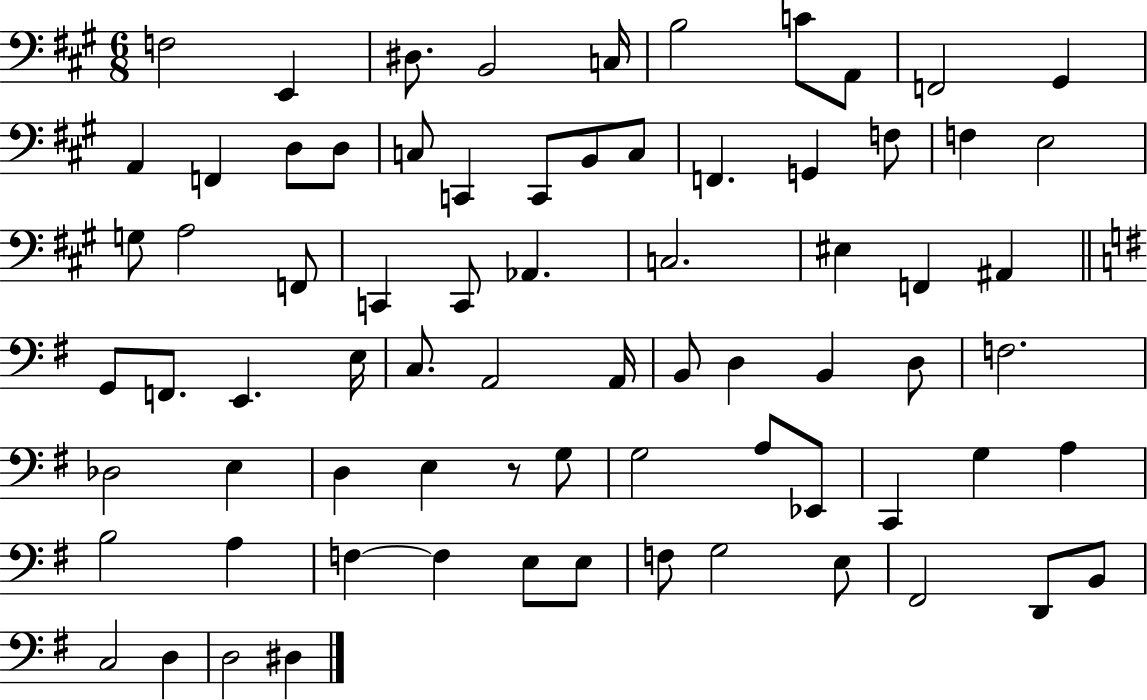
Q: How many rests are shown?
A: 1